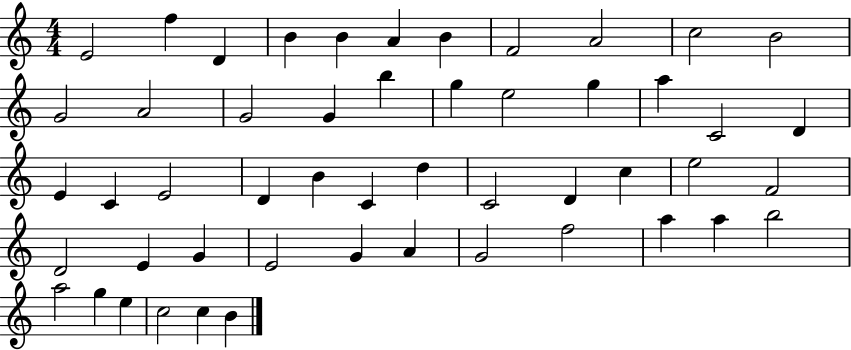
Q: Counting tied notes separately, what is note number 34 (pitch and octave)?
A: F4